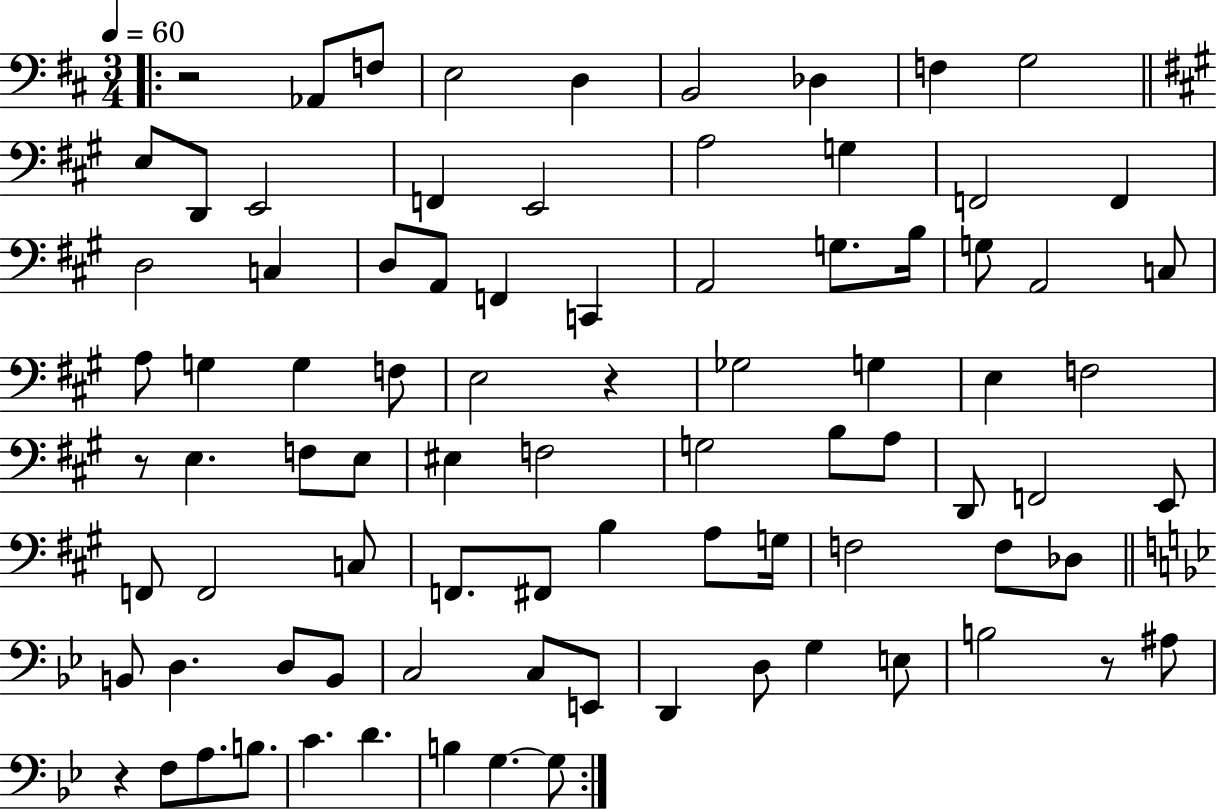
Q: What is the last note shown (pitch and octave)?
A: G3